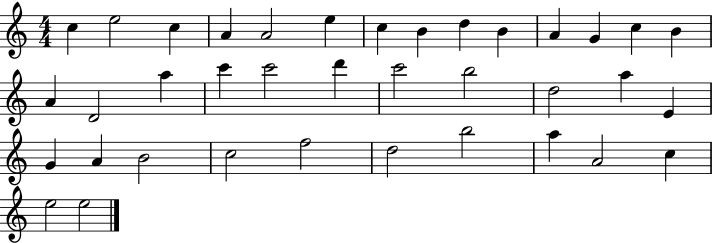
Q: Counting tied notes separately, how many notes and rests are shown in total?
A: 37